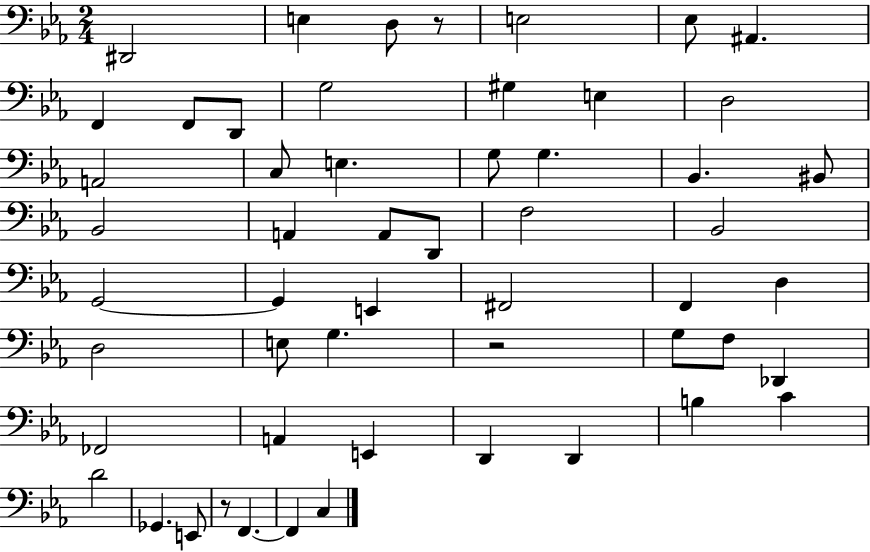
D#2/h E3/q D3/e R/e E3/h Eb3/e A#2/q. F2/q F2/e D2/e G3/h G#3/q E3/q D3/h A2/h C3/e E3/q. G3/e G3/q. Bb2/q. B#2/e Bb2/h A2/q A2/e D2/e F3/h Bb2/h G2/h G2/q E2/q F#2/h F2/q D3/q D3/h E3/e G3/q. R/h G3/e F3/e Db2/q Fb2/h A2/q E2/q D2/q D2/q B3/q C4/q D4/h Gb2/q. E2/e R/e F2/q. F2/q C3/q